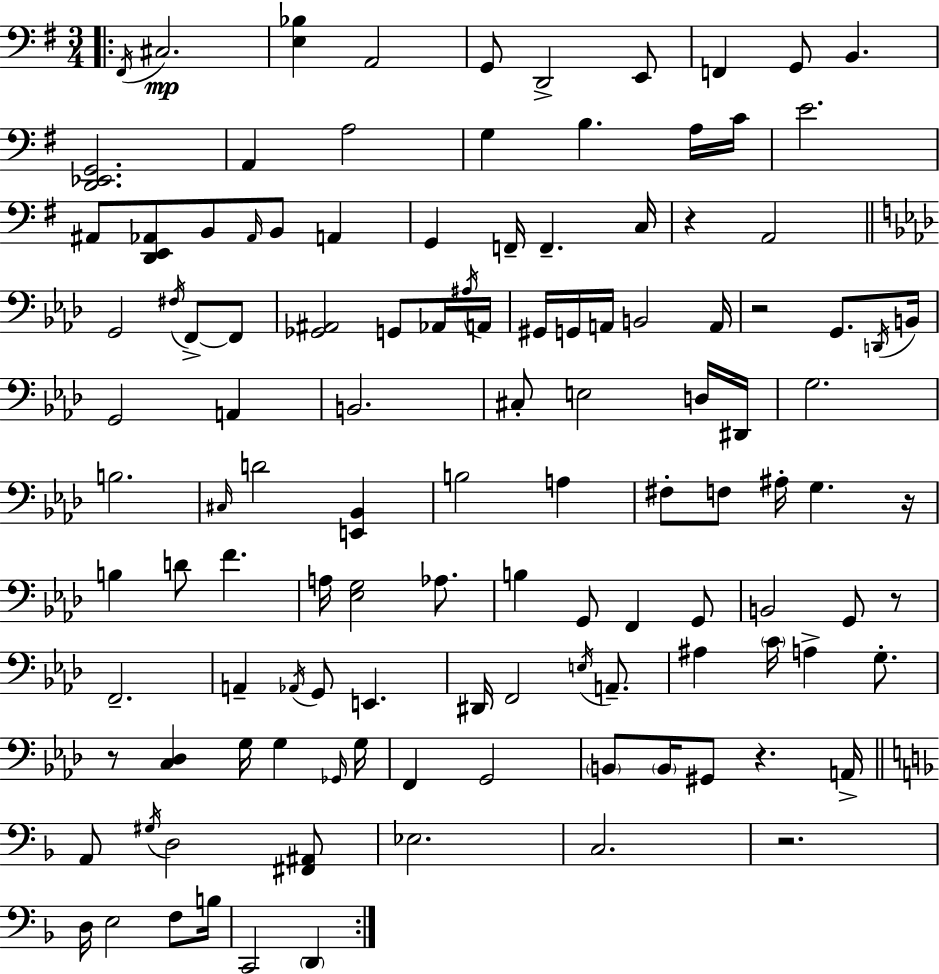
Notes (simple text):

{F#2/s} C#3/h. [E3,Bb3]/q A2/h G2/e D2/h E2/e F2/q G2/e B2/q. [D2,Eb2,G2]/h. A2/q A3/h G3/q B3/q. A3/s C4/s E4/h. A#2/e [D2,E2,Ab2]/e B2/e {Ab2/s} B2/e A2/q G2/q F2/s F2/q. C3/s R/q A2/h G2/h {F#3/s} F2/e F2/e [Gb2,A#2]/h G2/e Ab2/s {A#3/s} A2/s G#2/s G2/s A2/s B2/h A2/s R/h G2/e. {D2/s} B2/s G2/h A2/q B2/h. C#3/e E3/h D3/s D#2/s G3/h. B3/h. {C#3/s} D4/h [E2,Bb2]/q B3/h A3/q F#3/e F3/e A#3/s G3/q. R/s B3/q D4/e F4/q. A3/s [Eb3,G3]/h Ab3/e. B3/q G2/e F2/q G2/e B2/h G2/e R/e F2/h. A2/q {Ab2/s} G2/e E2/q. D#2/s F2/h {E3/s} A2/e. A#3/q C4/s A3/q G3/e. R/e [C3,Db3]/q G3/s G3/q {Gb2/s} G3/s F2/q G2/h B2/e B2/s G#2/e R/q. A2/s A2/e {G#3/s} D3/h [F#2,A#2]/e Eb3/h. C3/h. R/h. D3/s E3/h F3/e B3/s C2/h D2/q